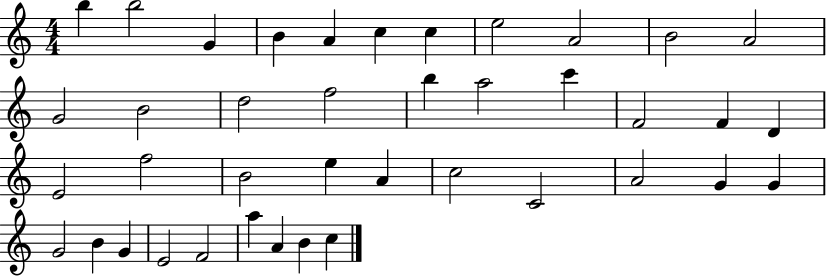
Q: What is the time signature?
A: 4/4